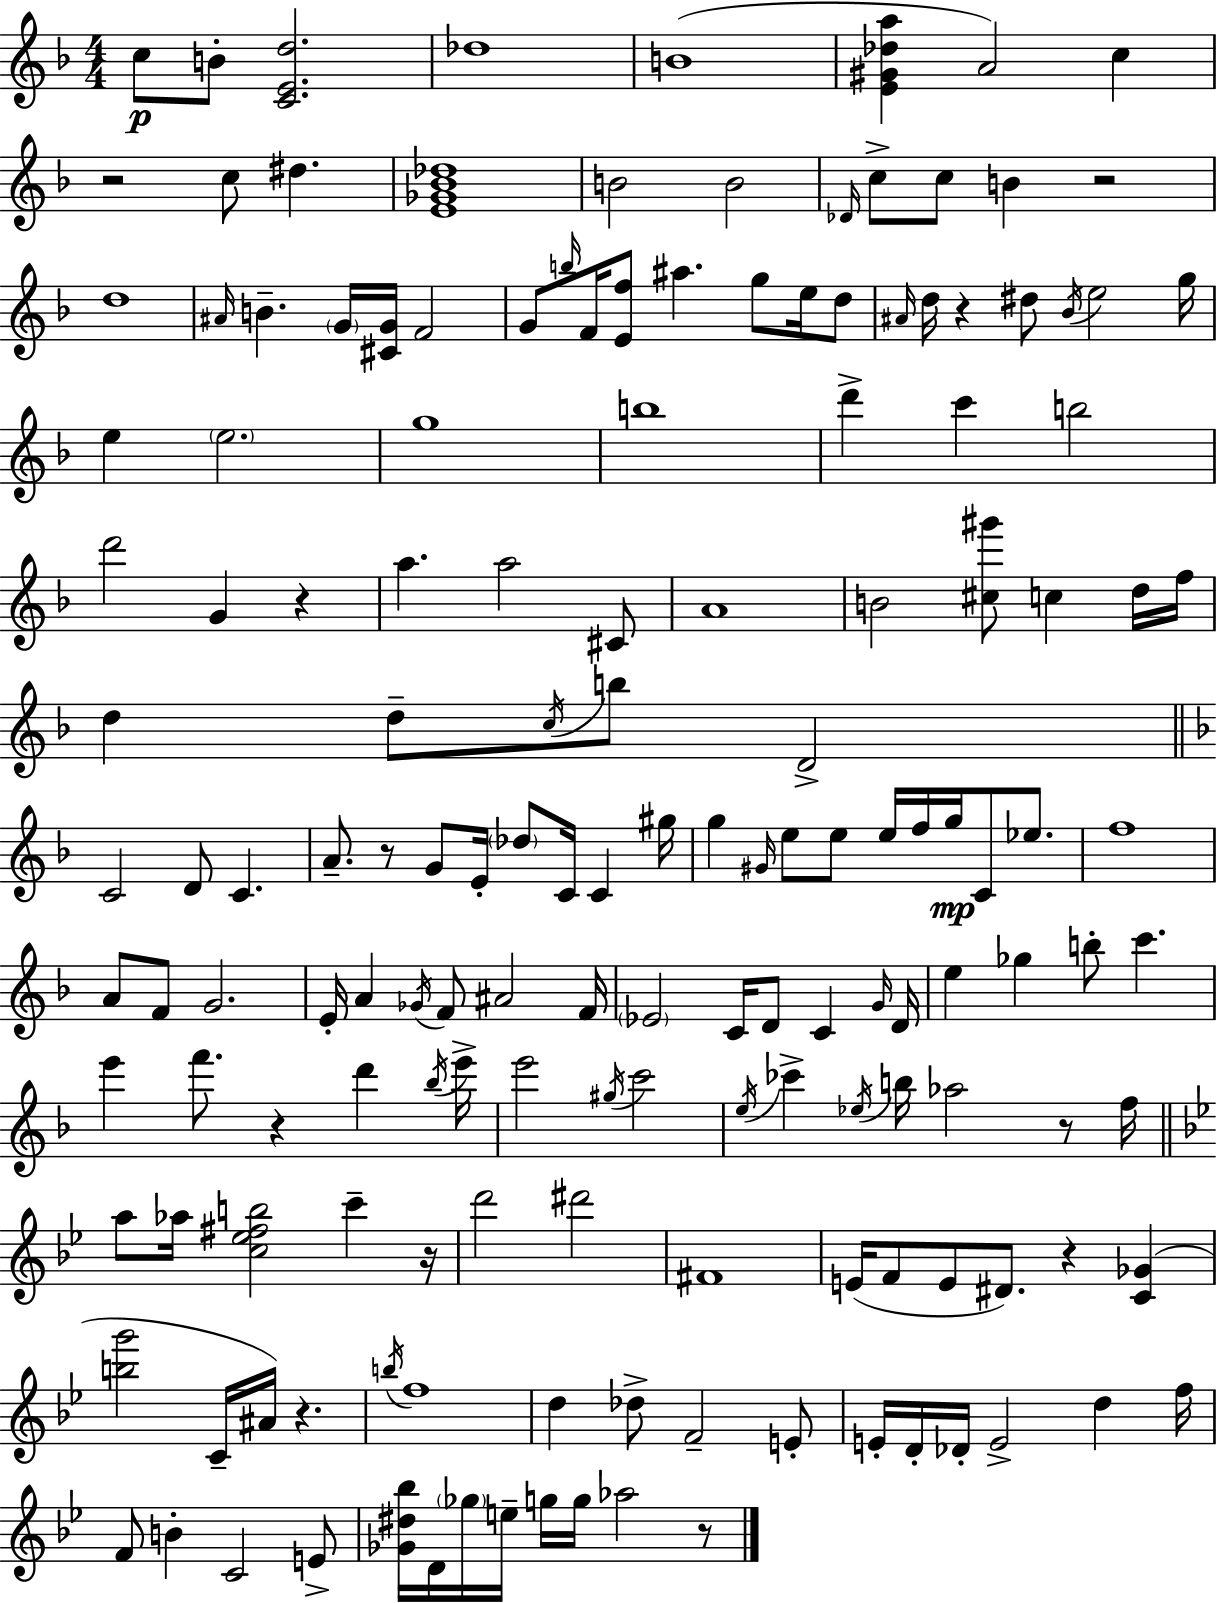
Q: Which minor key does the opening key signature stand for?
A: D minor